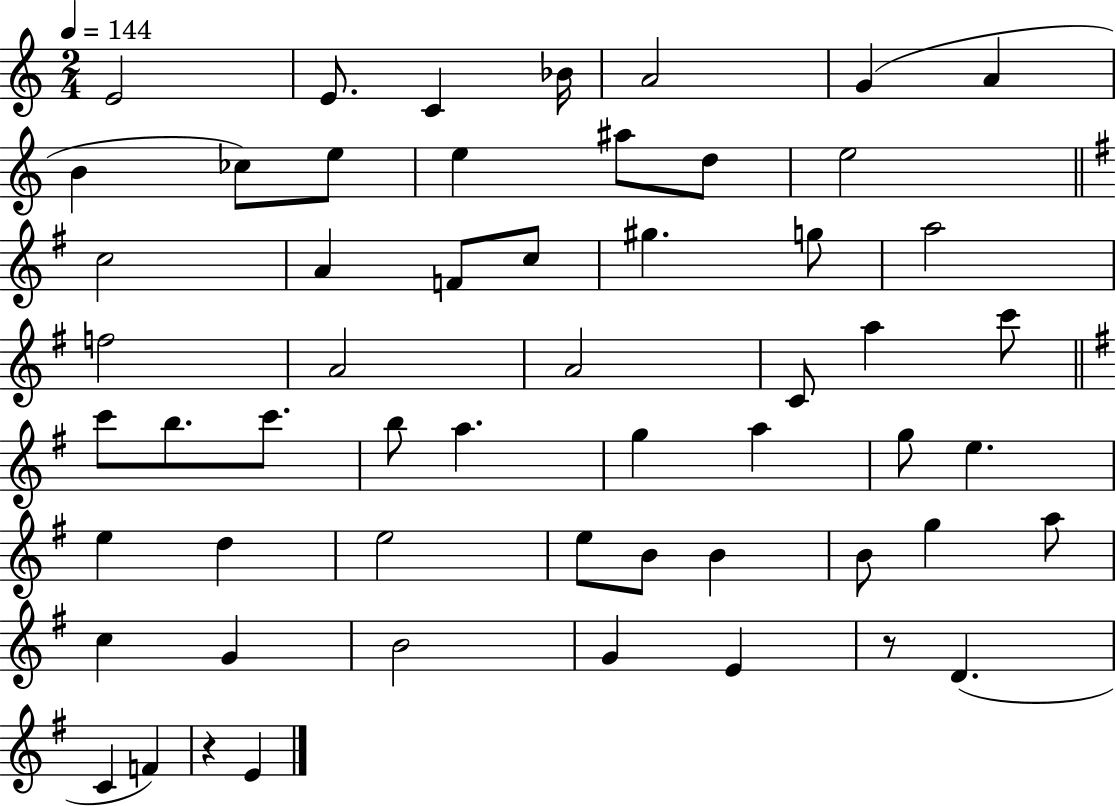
E4/h E4/e. C4/q Bb4/s A4/h G4/q A4/q B4/q Cb5/e E5/e E5/q A#5/e D5/e E5/h C5/h A4/q F4/e C5/e G#5/q. G5/e A5/h F5/h A4/h A4/h C4/e A5/q C6/e C6/e B5/e. C6/e. B5/e A5/q. G5/q A5/q G5/e E5/q. E5/q D5/q E5/h E5/e B4/e B4/q B4/e G5/q A5/e C5/q G4/q B4/h G4/q E4/q R/e D4/q. C4/q F4/q R/q E4/q